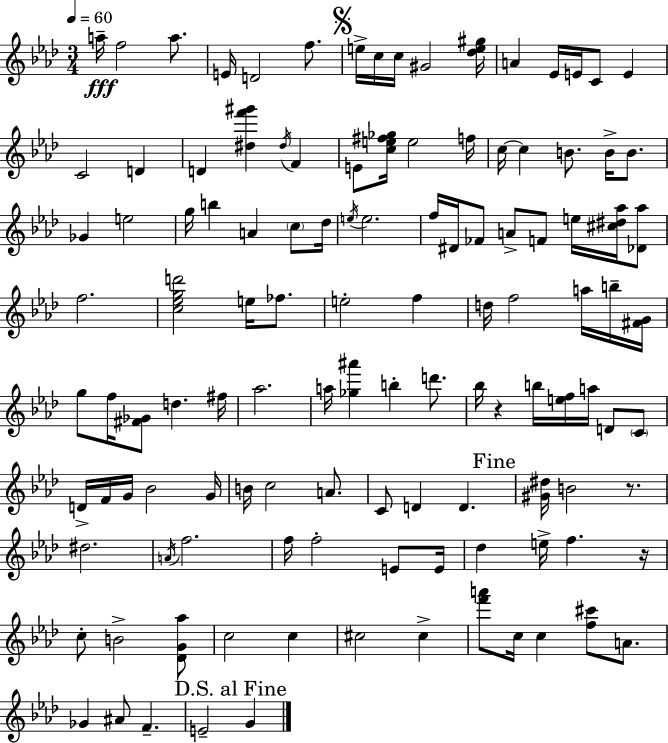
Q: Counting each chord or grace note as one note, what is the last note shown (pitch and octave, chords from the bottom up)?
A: G4